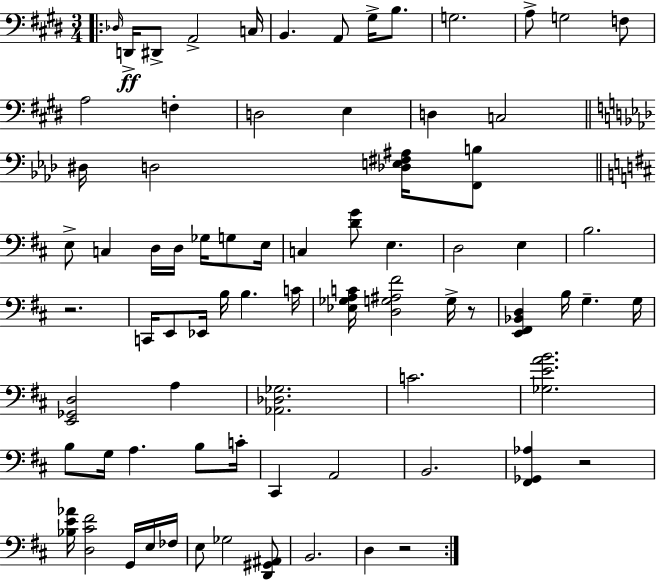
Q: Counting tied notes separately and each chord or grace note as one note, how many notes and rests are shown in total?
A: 77